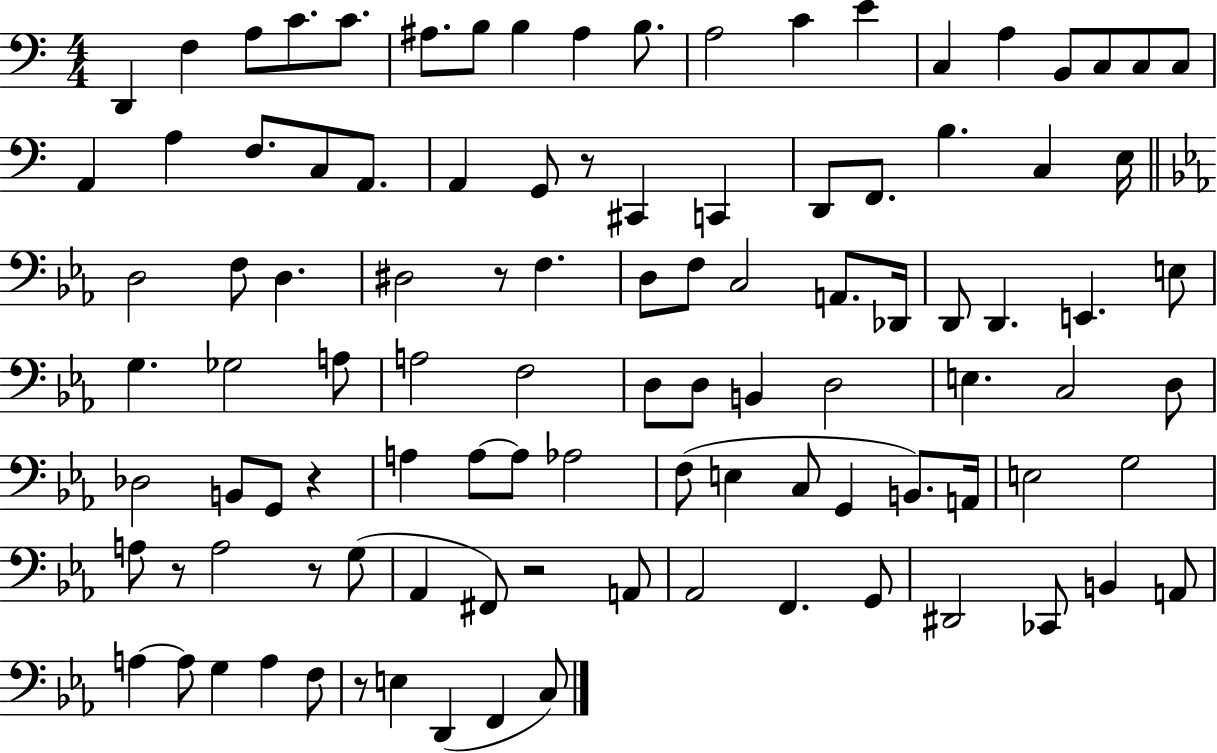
X:1
T:
M:4/4
L:1/8
K:C clef=bass
D,,2 F,2 A, C3/2 C3/2 | ^A,3/2 B, B,2 ^A,2 B,3/2 | A,4 C2 E2 | C,2 A,2 B,, C, C, C, |
A,,2 A,2 F,3/2 C, A,,3/2 | A,,2 G,, z ^C,,2 =C,,2 | D,, F,,3/2 B,3 C,2 E,/2 ||
K:Eb clef=bass
D,4 F, D,3 | ^D,4 z F,3 | D, F, C,4 =A,,3/2 _D,,/2 | D,, D,,3 =E,,3 =E, |
G,3 _G,4 =A, | =A,4 F,4 | D, D, =B,,2 D,4 | =E,3 C,4 D, |
_D,4 =B,, G,, z2 | =A,2 =A,- =A, _A,4 | (F, =E,2 C, G,,2 =B,,3/2) =A,,/2 | =E,4 G,4 |
=A, z =A,4 z (G, | A,,2 ^F,,) z4 =A,, | A,,4 F,,3 G,, | ^D,,4 _C,, =B,,2 =A,, |
=A,2- =A, G,2 =A,2 F, | z =E,2 (D,,2 F,,2 C,) |]